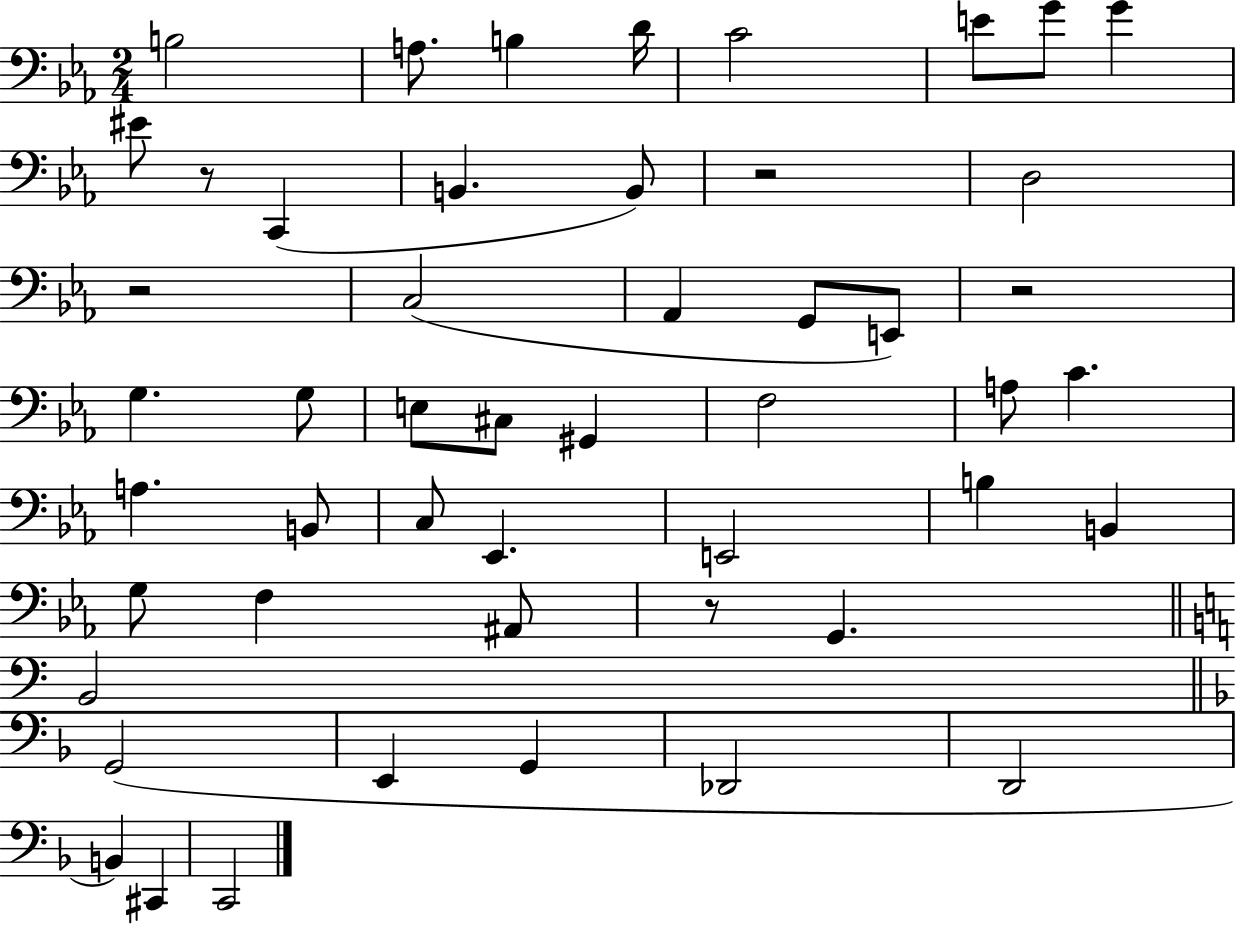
B3/h A3/e. B3/q D4/s C4/h E4/e G4/e G4/q E#4/e R/e C2/q B2/q. B2/e R/h D3/h R/h C3/h Ab2/q G2/e E2/e R/h G3/q. G3/e E3/e C#3/e G#2/q F3/h A3/e C4/q. A3/q. B2/e C3/e Eb2/q. E2/h B3/q B2/q G3/e F3/q A#2/e R/e G2/q. B2/h G2/h E2/q G2/q Db2/h D2/h B2/q C#2/q C2/h